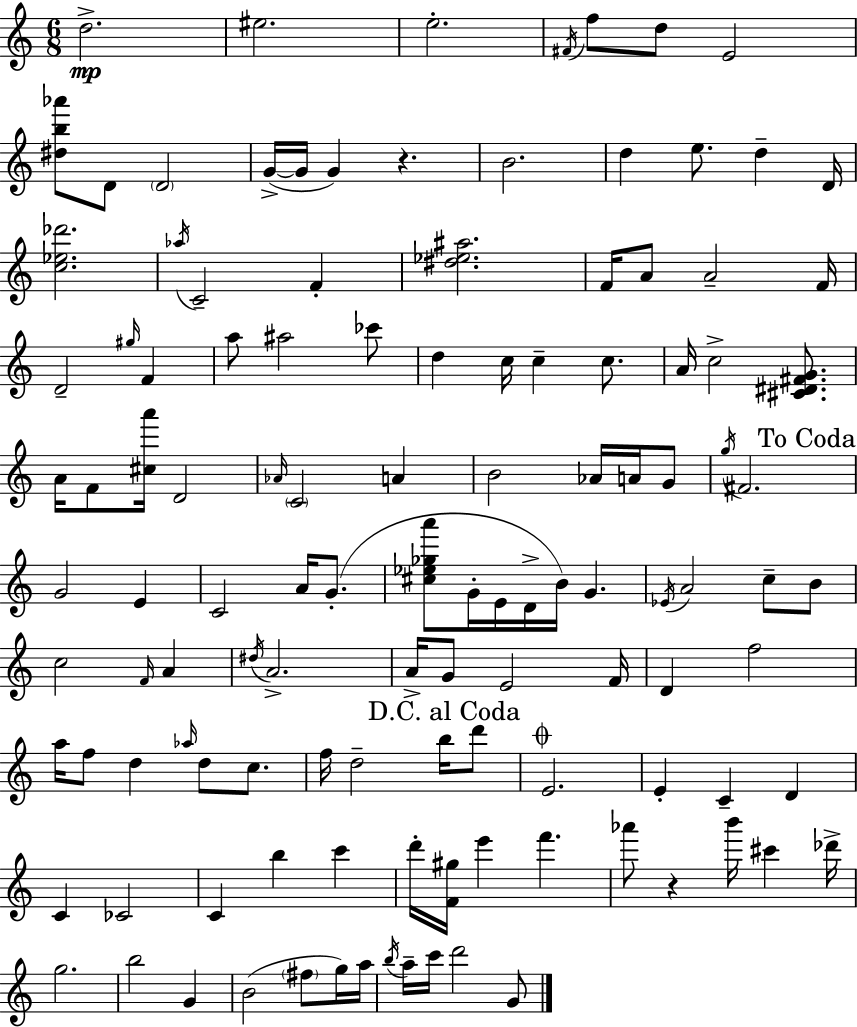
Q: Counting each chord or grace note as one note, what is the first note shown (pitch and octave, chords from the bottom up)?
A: D5